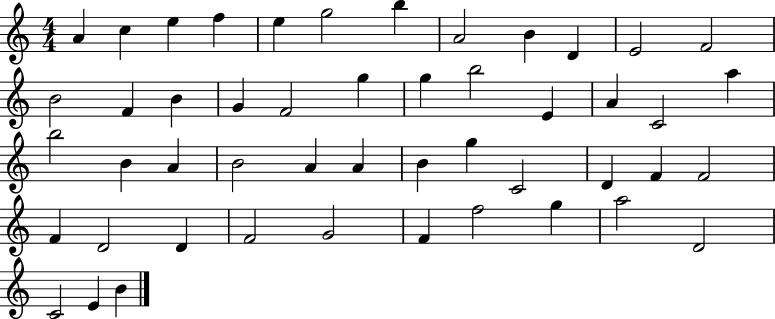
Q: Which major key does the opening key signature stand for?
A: C major